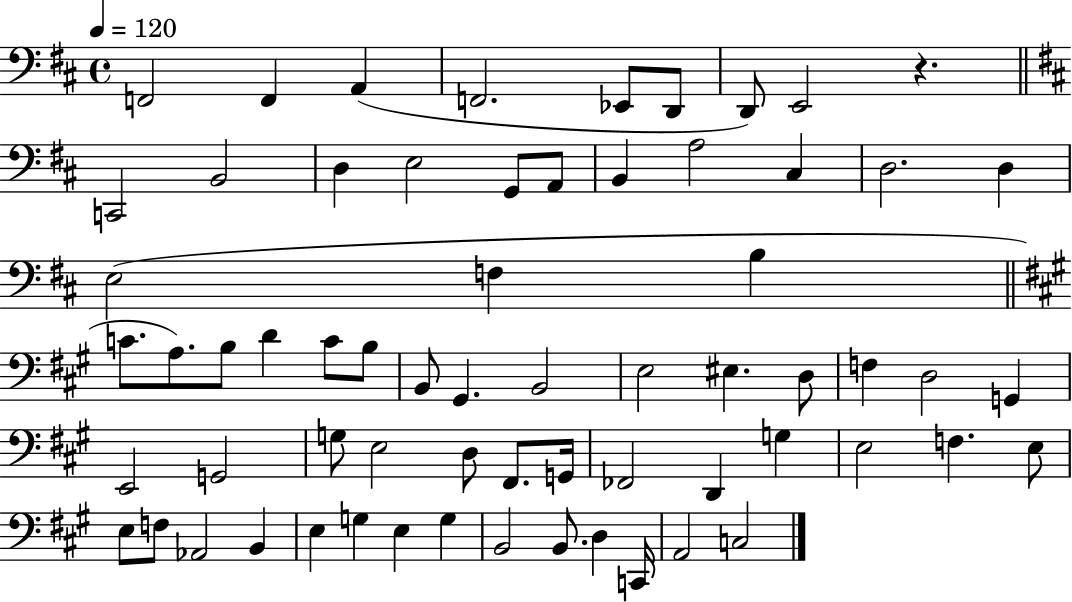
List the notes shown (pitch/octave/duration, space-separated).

F2/h F2/q A2/q F2/h. Eb2/e D2/e D2/e E2/h R/q. C2/h B2/h D3/q E3/h G2/e A2/e B2/q A3/h C#3/q D3/h. D3/q E3/h F3/q B3/q C4/e. A3/e. B3/e D4/q C4/e B3/e B2/e G#2/q. B2/h E3/h E#3/q. D3/e F3/q D3/h G2/q E2/h G2/h G3/e E3/h D3/e F#2/e. G2/s Fb2/h D2/q G3/q E3/h F3/q. E3/e E3/e F3/e Ab2/h B2/q E3/q G3/q E3/q G3/q B2/h B2/e. D3/q C2/s A2/h C3/h